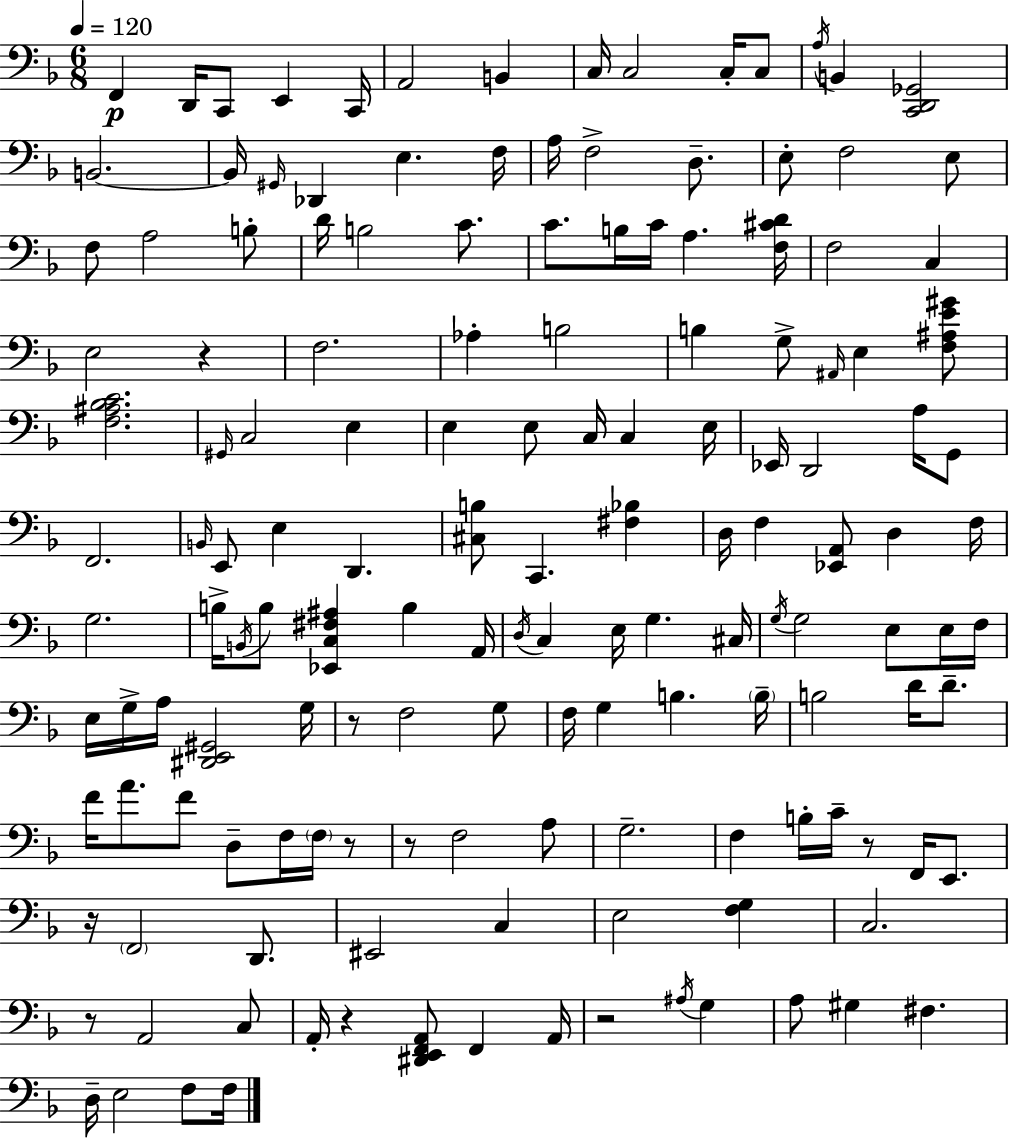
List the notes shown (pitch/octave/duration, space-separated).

F2/q D2/s C2/e E2/q C2/s A2/h B2/q C3/s C3/h C3/s C3/e {A3/s} B2/q [C2,D2,Gb2]/h B2/h. B2/s {G#2/s} Db2/q E3/q. F3/s A3/s F3/h D3/e. E3/e F3/h E3/e F3/e A3/h B3/e D4/s B3/h C4/e. C4/e. B3/s C4/s A3/q. [F3,C#4,D4]/s F3/h C3/q E3/h R/q F3/h. Ab3/q B3/h B3/q G3/e {A#2/s} E3/q [F3,A#3,E4,G#4]/e [F3,A#3,Bb3,C4]/h. {G#2/s} C3/h E3/q E3/q E3/e C3/s C3/q E3/s Eb2/s D2/h A3/s G2/e F2/h. {B2/s} E2/e E3/q D2/q. [C#3,B3]/e C2/q. [F#3,Bb3]/q D3/s F3/q [Eb2,A2]/e D3/q F3/s G3/h. B3/s {B2/s} B3/e [Eb2,C3,F#3,A#3]/q B3/q A2/s {D3/s} C3/q E3/s G3/q. C#3/s {G3/s} G3/h E3/e E3/s F3/s E3/s G3/s A3/s [D#2,E2,G#2]/h G3/s R/e F3/h G3/e F3/s G3/q B3/q. B3/s B3/h D4/s D4/e. F4/s A4/e. F4/e D3/e F3/s F3/s R/e R/e F3/h A3/e G3/h. F3/q B3/s C4/s R/e F2/s E2/e. R/s F2/h D2/e. E#2/h C3/q E3/h [F3,G3]/q C3/h. R/e A2/h C3/e A2/s R/q [D#2,E2,F2,A2]/e F2/q A2/s R/h {A#3/s} G3/q A3/e G#3/q F#3/q. D3/s E3/h F3/e F3/s